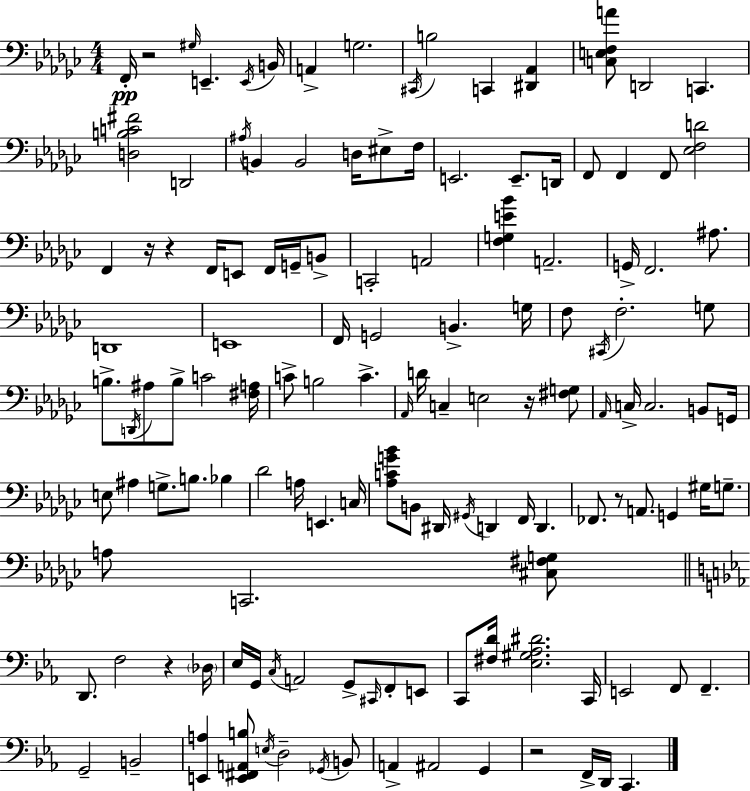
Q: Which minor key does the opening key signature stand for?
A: Eb minor